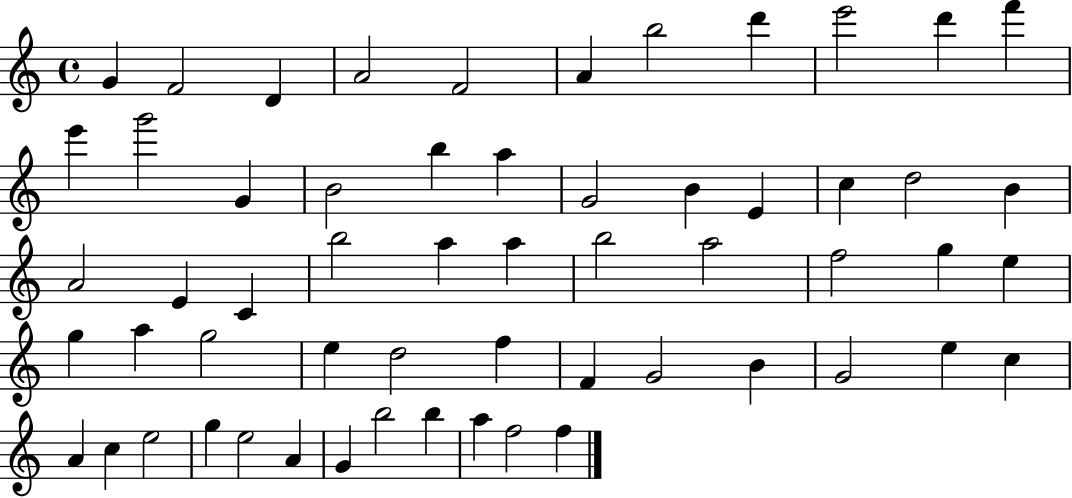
{
  \clef treble
  \time 4/4
  \defaultTimeSignature
  \key c \major
  g'4 f'2 d'4 | a'2 f'2 | a'4 b''2 d'''4 | e'''2 d'''4 f'''4 | \break e'''4 g'''2 g'4 | b'2 b''4 a''4 | g'2 b'4 e'4 | c''4 d''2 b'4 | \break a'2 e'4 c'4 | b''2 a''4 a''4 | b''2 a''2 | f''2 g''4 e''4 | \break g''4 a''4 g''2 | e''4 d''2 f''4 | f'4 g'2 b'4 | g'2 e''4 c''4 | \break a'4 c''4 e''2 | g''4 e''2 a'4 | g'4 b''2 b''4 | a''4 f''2 f''4 | \break \bar "|."
}